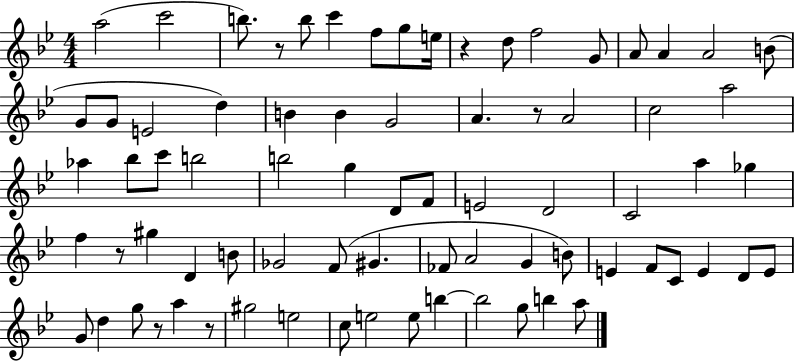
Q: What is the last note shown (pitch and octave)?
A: A5